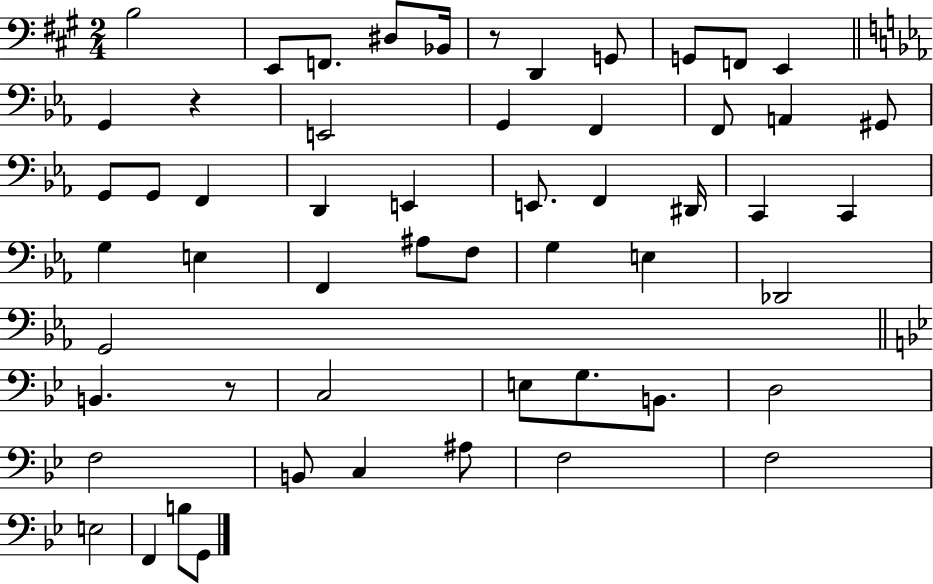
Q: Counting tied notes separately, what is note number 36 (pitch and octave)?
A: G2